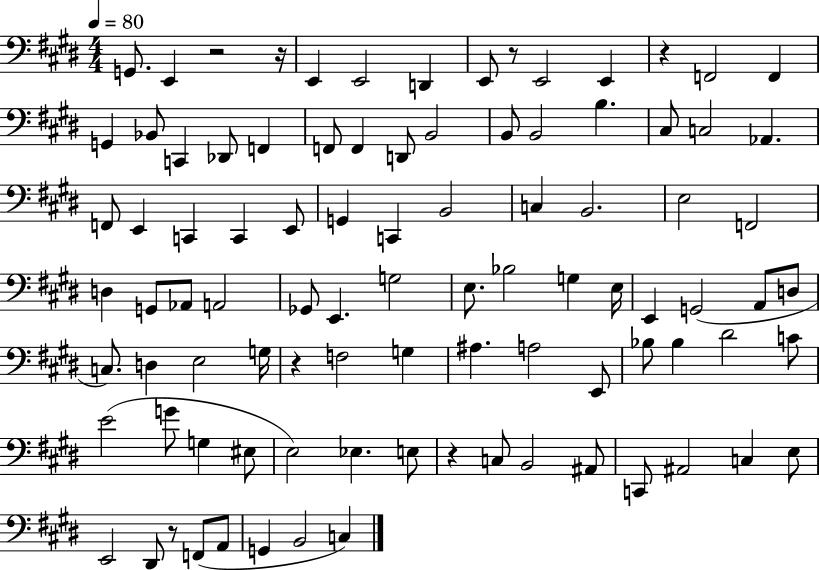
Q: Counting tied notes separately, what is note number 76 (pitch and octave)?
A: C2